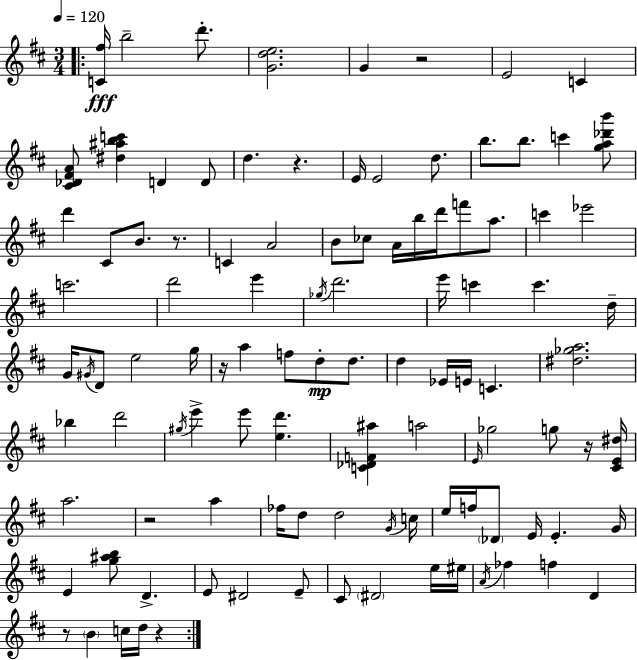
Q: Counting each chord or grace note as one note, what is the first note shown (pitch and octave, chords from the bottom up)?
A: [C4,F#5]